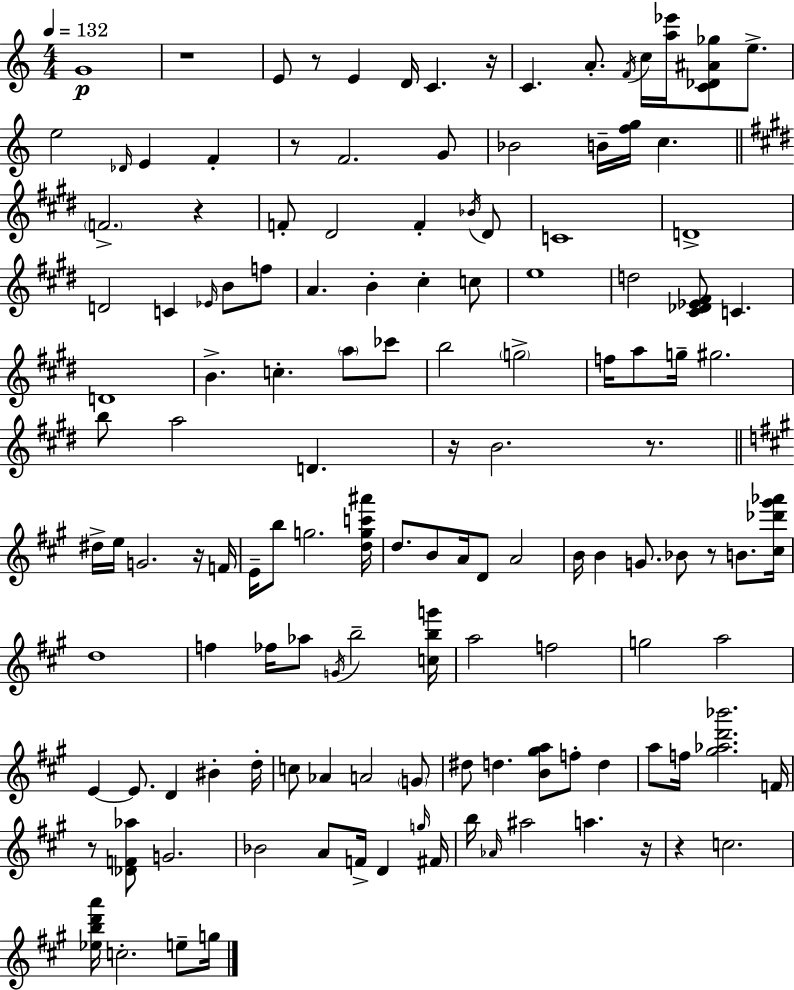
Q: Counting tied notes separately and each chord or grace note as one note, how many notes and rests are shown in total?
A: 135